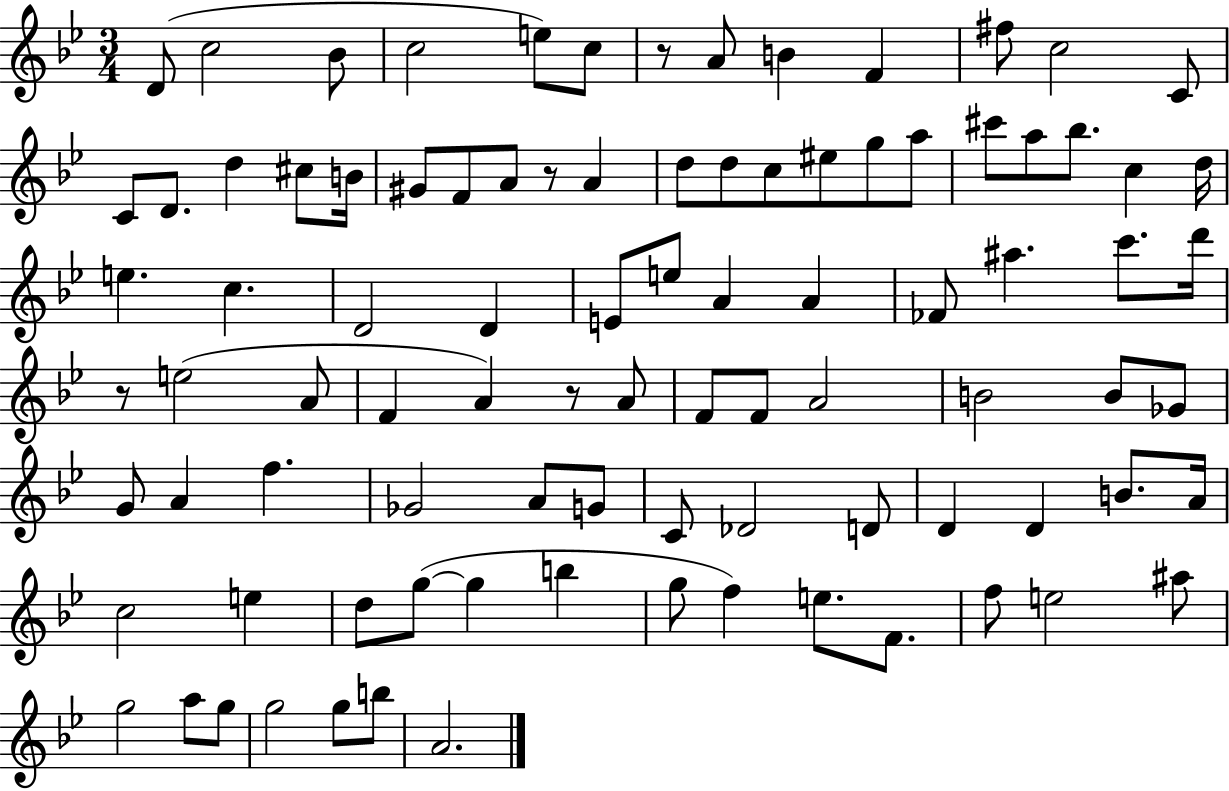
D4/e C5/h Bb4/e C5/h E5/e C5/e R/e A4/e B4/q F4/q F#5/e C5/h C4/e C4/e D4/e. D5/q C#5/e B4/s G#4/e F4/e A4/e R/e A4/q D5/e D5/e C5/e E#5/e G5/e A5/e C#6/e A5/e Bb5/e. C5/q D5/s E5/q. C5/q. D4/h D4/q E4/e E5/e A4/q A4/q Fb4/e A#5/q. C6/e. D6/s R/e E5/h A4/e F4/q A4/q R/e A4/e F4/e F4/e A4/h B4/h B4/e Gb4/e G4/e A4/q F5/q. Gb4/h A4/e G4/e C4/e Db4/h D4/e D4/q D4/q B4/e. A4/s C5/h E5/q D5/e G5/e G5/q B5/q G5/e F5/q E5/e. F4/e. F5/e E5/h A#5/e G5/h A5/e G5/e G5/h G5/e B5/e A4/h.